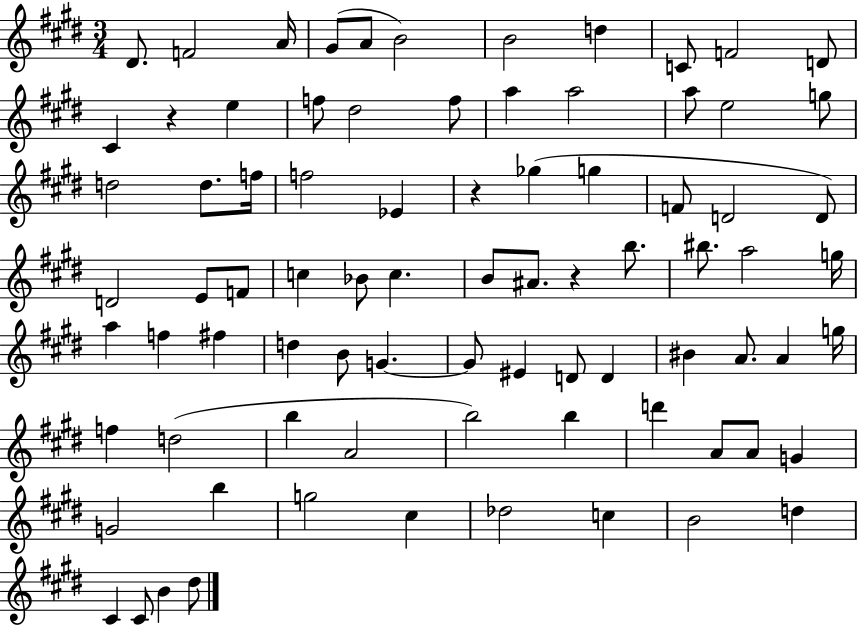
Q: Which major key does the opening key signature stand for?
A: E major